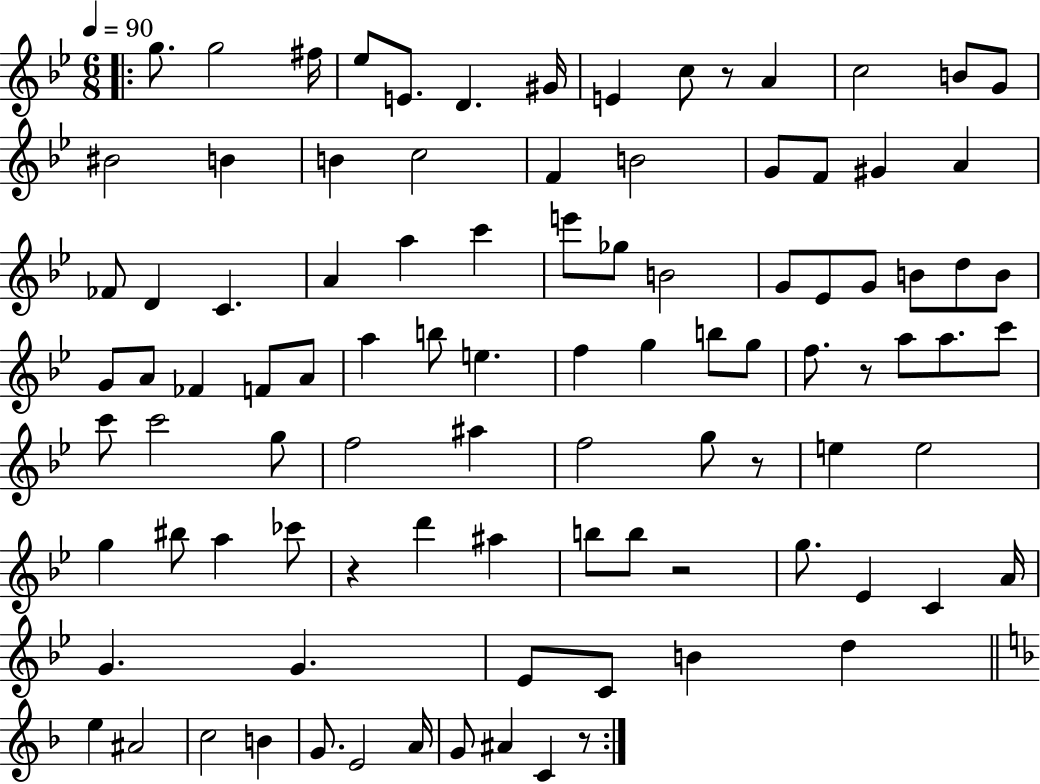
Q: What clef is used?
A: treble